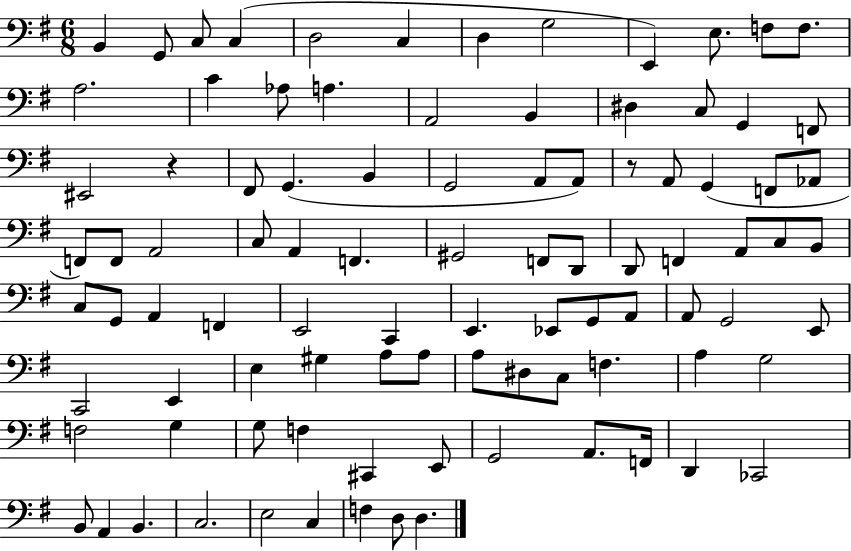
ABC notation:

X:1
T:
M:6/8
L:1/8
K:G clef=bass
B,,2 G,, C, (C,2 | D,4 C,2 | D,2 G,4 | E,,2) E,3/2 =F, =F,3/2 |
A,6 | C2 _A, =A,3 | A,,4 B,,2 | ^D,2 C, G,,2 =F,, |
^E,,4 z2 | F,, (G,,3 B,,2 | G,,4 A,, A,,) | z A,, (G,,2 =F,, _A,, |
=F,,) =F,, A,,4 | C, A,,2 =F,,3 | ^G,,4 =F,, D,, | D,, =F,,2 A,, C, B,, |
C, G,, A,,2 =F,,2 | E,,4 C,,2 | E,,3 _E,, G,, A,, | A,, G,,4 E,, |
C,,4 E,,2 | E,2 ^G,2 A, A, | A, ^D, C, =F,3 | A,2 G,4 |
=F,4 G,2 | G, =F,2 ^C,,2 E,, | G,,4 A,,3/2 =F,,/2 | D,,2 _C,,4 |
B,, A,,2 B,,3 | C,6 | E,4 C,2 | =F,2 D, D,3 |]